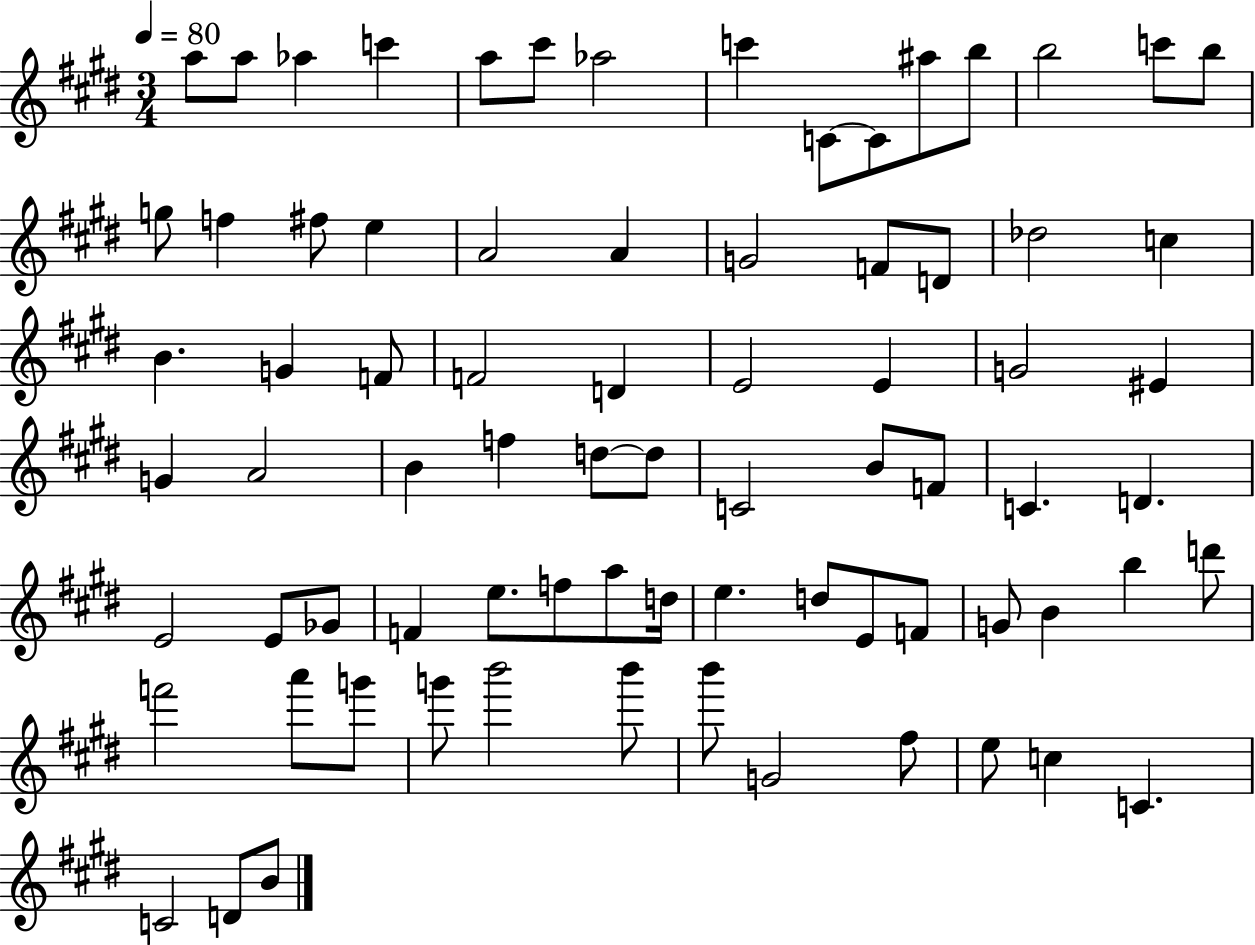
A5/e A5/e Ab5/q C6/q A5/e C#6/e Ab5/h C6/q C4/e C4/e A#5/e B5/e B5/h C6/e B5/e G5/e F5/q F#5/e E5/q A4/h A4/q G4/h F4/e D4/e Db5/h C5/q B4/q. G4/q F4/e F4/h D4/q E4/h E4/q G4/h E#4/q G4/q A4/h B4/q F5/q D5/e D5/e C4/h B4/e F4/e C4/q. D4/q. E4/h E4/e Gb4/e F4/q E5/e. F5/e A5/e D5/s E5/q. D5/e E4/e F4/e G4/e B4/q B5/q D6/e F6/h A6/e G6/e G6/e B6/h B6/e B6/e G4/h F#5/e E5/e C5/q C4/q. C4/h D4/e B4/e